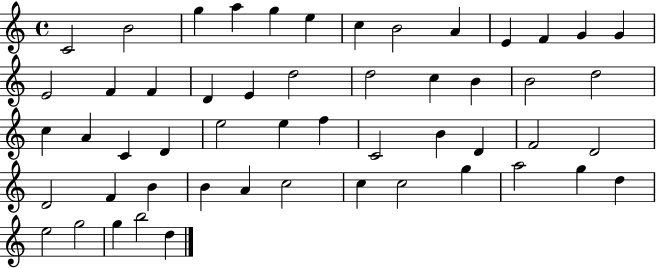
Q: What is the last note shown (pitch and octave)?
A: D5